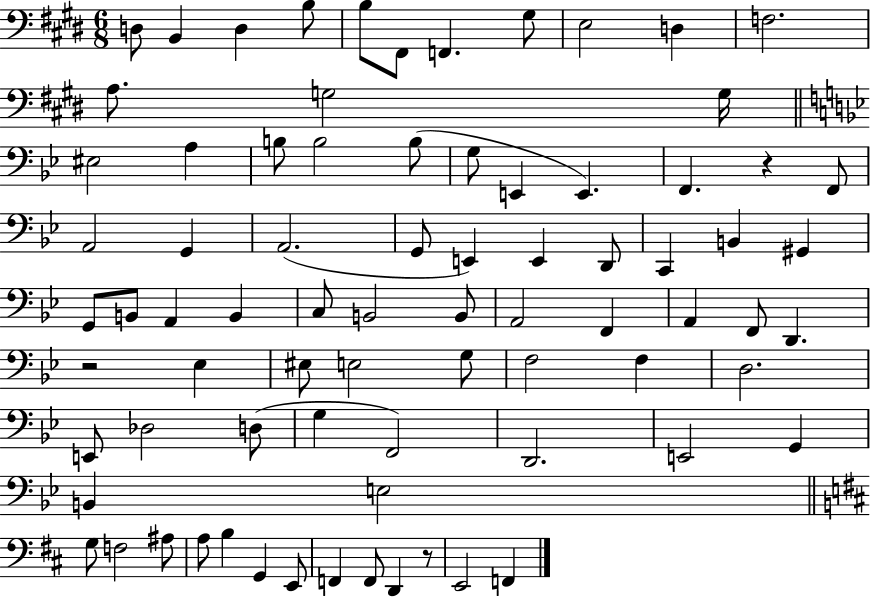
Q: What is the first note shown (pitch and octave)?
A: D3